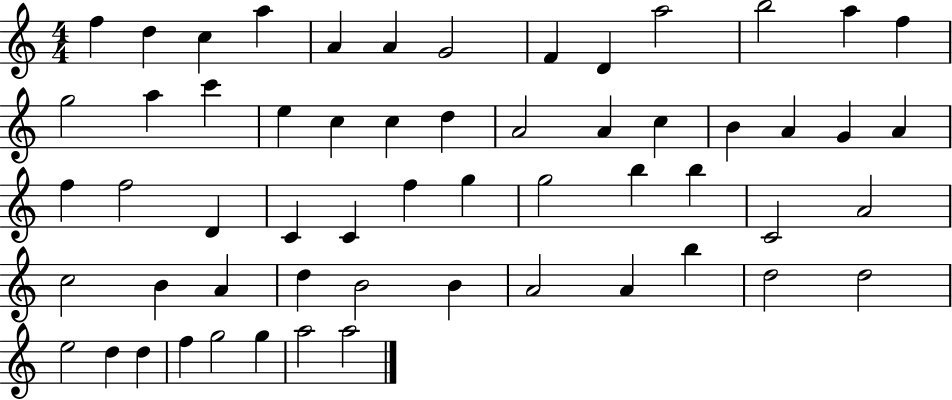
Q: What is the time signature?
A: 4/4